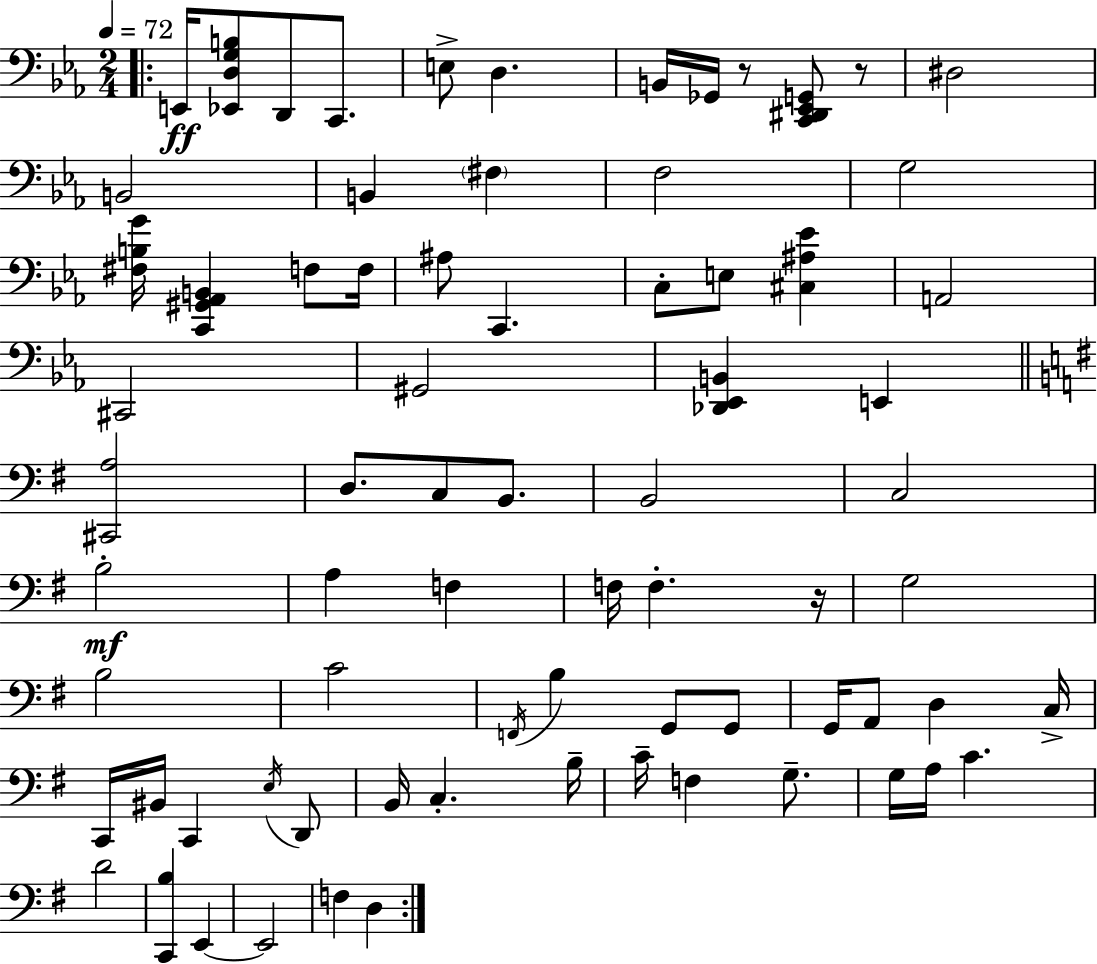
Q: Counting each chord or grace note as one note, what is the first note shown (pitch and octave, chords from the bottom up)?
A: E2